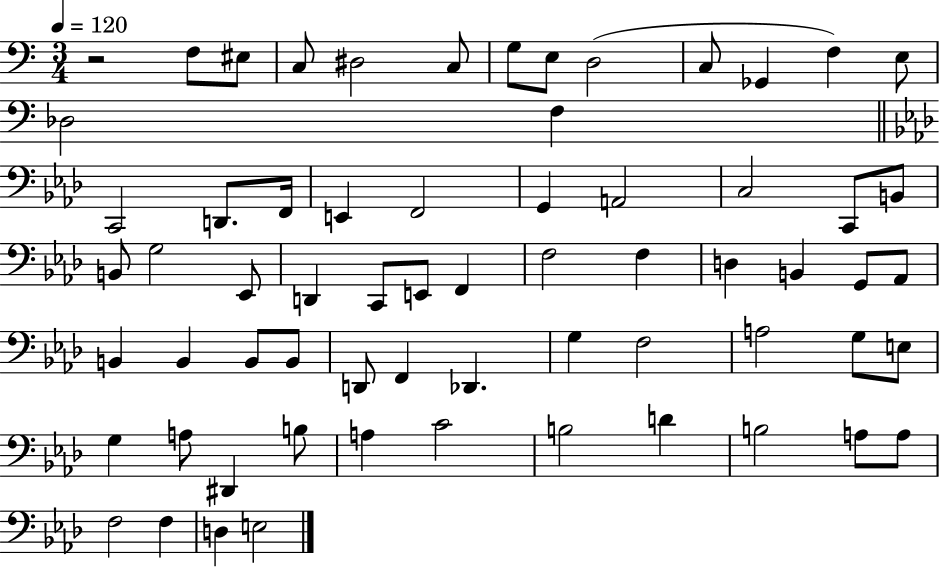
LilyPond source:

{
  \clef bass
  \numericTimeSignature
  \time 3/4
  \key c \major
  \tempo 4 = 120
  r2 f8 eis8 | c8 dis2 c8 | g8 e8 d2( | c8 ges,4 f4) e8 | \break des2 f4 | \bar "||" \break \key aes \major c,2 d,8. f,16 | e,4 f,2 | g,4 a,2 | c2 c,8 b,8 | \break b,8 g2 ees,8 | d,4 c,8 e,8 f,4 | f2 f4 | d4 b,4 g,8 aes,8 | \break b,4 b,4 b,8 b,8 | d,8 f,4 des,4. | g4 f2 | a2 g8 e8 | \break g4 a8 dis,4 b8 | a4 c'2 | b2 d'4 | b2 a8 a8 | \break f2 f4 | d4 e2 | \bar "|."
}